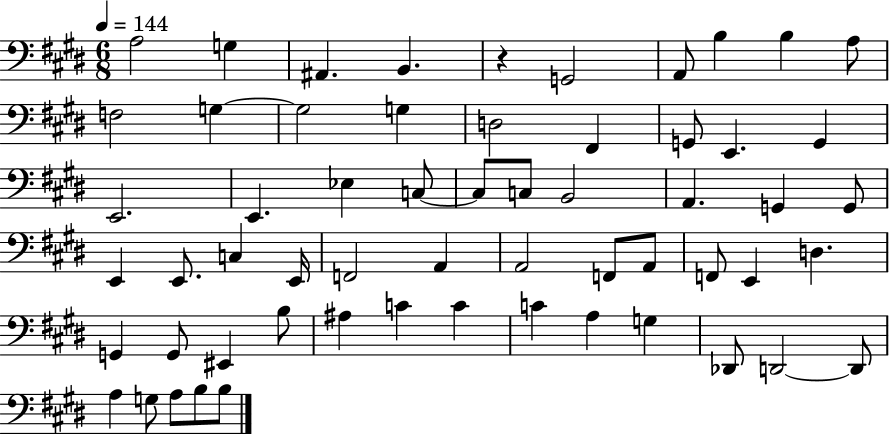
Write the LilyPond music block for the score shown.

{
  \clef bass
  \numericTimeSignature
  \time 6/8
  \key e \major
  \tempo 4 = 144
  a2 g4 | ais,4. b,4. | r4 g,2 | a,8 b4 b4 a8 | \break f2 g4~ | g2 g4 | d2 fis,4 | g,8 e,4. g,4 | \break e,2. | e,4. ees4 c8~ | c8 c8 b,2 | a,4. g,4 g,8 | \break e,4 e,8. c4 e,16 | f,2 a,4 | a,2 f,8 a,8 | f,8 e,4 d4. | \break g,4 g,8 eis,4 b8 | ais4 c'4 c'4 | c'4 a4 g4 | des,8 d,2~ d,8 | \break a4 g8 a8 b8 b8 | \bar "|."
}